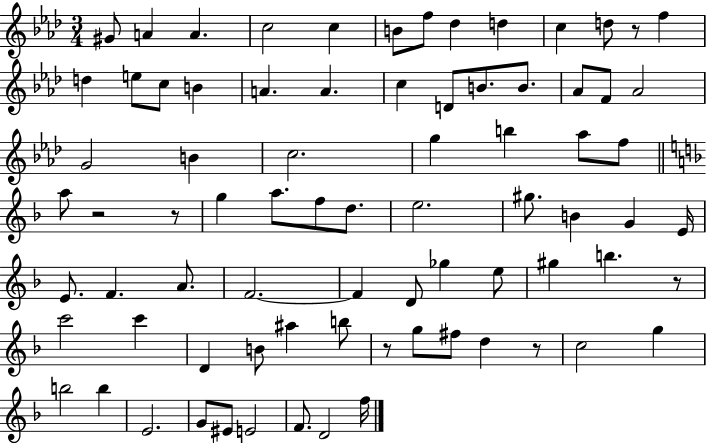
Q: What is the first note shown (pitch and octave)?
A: G#4